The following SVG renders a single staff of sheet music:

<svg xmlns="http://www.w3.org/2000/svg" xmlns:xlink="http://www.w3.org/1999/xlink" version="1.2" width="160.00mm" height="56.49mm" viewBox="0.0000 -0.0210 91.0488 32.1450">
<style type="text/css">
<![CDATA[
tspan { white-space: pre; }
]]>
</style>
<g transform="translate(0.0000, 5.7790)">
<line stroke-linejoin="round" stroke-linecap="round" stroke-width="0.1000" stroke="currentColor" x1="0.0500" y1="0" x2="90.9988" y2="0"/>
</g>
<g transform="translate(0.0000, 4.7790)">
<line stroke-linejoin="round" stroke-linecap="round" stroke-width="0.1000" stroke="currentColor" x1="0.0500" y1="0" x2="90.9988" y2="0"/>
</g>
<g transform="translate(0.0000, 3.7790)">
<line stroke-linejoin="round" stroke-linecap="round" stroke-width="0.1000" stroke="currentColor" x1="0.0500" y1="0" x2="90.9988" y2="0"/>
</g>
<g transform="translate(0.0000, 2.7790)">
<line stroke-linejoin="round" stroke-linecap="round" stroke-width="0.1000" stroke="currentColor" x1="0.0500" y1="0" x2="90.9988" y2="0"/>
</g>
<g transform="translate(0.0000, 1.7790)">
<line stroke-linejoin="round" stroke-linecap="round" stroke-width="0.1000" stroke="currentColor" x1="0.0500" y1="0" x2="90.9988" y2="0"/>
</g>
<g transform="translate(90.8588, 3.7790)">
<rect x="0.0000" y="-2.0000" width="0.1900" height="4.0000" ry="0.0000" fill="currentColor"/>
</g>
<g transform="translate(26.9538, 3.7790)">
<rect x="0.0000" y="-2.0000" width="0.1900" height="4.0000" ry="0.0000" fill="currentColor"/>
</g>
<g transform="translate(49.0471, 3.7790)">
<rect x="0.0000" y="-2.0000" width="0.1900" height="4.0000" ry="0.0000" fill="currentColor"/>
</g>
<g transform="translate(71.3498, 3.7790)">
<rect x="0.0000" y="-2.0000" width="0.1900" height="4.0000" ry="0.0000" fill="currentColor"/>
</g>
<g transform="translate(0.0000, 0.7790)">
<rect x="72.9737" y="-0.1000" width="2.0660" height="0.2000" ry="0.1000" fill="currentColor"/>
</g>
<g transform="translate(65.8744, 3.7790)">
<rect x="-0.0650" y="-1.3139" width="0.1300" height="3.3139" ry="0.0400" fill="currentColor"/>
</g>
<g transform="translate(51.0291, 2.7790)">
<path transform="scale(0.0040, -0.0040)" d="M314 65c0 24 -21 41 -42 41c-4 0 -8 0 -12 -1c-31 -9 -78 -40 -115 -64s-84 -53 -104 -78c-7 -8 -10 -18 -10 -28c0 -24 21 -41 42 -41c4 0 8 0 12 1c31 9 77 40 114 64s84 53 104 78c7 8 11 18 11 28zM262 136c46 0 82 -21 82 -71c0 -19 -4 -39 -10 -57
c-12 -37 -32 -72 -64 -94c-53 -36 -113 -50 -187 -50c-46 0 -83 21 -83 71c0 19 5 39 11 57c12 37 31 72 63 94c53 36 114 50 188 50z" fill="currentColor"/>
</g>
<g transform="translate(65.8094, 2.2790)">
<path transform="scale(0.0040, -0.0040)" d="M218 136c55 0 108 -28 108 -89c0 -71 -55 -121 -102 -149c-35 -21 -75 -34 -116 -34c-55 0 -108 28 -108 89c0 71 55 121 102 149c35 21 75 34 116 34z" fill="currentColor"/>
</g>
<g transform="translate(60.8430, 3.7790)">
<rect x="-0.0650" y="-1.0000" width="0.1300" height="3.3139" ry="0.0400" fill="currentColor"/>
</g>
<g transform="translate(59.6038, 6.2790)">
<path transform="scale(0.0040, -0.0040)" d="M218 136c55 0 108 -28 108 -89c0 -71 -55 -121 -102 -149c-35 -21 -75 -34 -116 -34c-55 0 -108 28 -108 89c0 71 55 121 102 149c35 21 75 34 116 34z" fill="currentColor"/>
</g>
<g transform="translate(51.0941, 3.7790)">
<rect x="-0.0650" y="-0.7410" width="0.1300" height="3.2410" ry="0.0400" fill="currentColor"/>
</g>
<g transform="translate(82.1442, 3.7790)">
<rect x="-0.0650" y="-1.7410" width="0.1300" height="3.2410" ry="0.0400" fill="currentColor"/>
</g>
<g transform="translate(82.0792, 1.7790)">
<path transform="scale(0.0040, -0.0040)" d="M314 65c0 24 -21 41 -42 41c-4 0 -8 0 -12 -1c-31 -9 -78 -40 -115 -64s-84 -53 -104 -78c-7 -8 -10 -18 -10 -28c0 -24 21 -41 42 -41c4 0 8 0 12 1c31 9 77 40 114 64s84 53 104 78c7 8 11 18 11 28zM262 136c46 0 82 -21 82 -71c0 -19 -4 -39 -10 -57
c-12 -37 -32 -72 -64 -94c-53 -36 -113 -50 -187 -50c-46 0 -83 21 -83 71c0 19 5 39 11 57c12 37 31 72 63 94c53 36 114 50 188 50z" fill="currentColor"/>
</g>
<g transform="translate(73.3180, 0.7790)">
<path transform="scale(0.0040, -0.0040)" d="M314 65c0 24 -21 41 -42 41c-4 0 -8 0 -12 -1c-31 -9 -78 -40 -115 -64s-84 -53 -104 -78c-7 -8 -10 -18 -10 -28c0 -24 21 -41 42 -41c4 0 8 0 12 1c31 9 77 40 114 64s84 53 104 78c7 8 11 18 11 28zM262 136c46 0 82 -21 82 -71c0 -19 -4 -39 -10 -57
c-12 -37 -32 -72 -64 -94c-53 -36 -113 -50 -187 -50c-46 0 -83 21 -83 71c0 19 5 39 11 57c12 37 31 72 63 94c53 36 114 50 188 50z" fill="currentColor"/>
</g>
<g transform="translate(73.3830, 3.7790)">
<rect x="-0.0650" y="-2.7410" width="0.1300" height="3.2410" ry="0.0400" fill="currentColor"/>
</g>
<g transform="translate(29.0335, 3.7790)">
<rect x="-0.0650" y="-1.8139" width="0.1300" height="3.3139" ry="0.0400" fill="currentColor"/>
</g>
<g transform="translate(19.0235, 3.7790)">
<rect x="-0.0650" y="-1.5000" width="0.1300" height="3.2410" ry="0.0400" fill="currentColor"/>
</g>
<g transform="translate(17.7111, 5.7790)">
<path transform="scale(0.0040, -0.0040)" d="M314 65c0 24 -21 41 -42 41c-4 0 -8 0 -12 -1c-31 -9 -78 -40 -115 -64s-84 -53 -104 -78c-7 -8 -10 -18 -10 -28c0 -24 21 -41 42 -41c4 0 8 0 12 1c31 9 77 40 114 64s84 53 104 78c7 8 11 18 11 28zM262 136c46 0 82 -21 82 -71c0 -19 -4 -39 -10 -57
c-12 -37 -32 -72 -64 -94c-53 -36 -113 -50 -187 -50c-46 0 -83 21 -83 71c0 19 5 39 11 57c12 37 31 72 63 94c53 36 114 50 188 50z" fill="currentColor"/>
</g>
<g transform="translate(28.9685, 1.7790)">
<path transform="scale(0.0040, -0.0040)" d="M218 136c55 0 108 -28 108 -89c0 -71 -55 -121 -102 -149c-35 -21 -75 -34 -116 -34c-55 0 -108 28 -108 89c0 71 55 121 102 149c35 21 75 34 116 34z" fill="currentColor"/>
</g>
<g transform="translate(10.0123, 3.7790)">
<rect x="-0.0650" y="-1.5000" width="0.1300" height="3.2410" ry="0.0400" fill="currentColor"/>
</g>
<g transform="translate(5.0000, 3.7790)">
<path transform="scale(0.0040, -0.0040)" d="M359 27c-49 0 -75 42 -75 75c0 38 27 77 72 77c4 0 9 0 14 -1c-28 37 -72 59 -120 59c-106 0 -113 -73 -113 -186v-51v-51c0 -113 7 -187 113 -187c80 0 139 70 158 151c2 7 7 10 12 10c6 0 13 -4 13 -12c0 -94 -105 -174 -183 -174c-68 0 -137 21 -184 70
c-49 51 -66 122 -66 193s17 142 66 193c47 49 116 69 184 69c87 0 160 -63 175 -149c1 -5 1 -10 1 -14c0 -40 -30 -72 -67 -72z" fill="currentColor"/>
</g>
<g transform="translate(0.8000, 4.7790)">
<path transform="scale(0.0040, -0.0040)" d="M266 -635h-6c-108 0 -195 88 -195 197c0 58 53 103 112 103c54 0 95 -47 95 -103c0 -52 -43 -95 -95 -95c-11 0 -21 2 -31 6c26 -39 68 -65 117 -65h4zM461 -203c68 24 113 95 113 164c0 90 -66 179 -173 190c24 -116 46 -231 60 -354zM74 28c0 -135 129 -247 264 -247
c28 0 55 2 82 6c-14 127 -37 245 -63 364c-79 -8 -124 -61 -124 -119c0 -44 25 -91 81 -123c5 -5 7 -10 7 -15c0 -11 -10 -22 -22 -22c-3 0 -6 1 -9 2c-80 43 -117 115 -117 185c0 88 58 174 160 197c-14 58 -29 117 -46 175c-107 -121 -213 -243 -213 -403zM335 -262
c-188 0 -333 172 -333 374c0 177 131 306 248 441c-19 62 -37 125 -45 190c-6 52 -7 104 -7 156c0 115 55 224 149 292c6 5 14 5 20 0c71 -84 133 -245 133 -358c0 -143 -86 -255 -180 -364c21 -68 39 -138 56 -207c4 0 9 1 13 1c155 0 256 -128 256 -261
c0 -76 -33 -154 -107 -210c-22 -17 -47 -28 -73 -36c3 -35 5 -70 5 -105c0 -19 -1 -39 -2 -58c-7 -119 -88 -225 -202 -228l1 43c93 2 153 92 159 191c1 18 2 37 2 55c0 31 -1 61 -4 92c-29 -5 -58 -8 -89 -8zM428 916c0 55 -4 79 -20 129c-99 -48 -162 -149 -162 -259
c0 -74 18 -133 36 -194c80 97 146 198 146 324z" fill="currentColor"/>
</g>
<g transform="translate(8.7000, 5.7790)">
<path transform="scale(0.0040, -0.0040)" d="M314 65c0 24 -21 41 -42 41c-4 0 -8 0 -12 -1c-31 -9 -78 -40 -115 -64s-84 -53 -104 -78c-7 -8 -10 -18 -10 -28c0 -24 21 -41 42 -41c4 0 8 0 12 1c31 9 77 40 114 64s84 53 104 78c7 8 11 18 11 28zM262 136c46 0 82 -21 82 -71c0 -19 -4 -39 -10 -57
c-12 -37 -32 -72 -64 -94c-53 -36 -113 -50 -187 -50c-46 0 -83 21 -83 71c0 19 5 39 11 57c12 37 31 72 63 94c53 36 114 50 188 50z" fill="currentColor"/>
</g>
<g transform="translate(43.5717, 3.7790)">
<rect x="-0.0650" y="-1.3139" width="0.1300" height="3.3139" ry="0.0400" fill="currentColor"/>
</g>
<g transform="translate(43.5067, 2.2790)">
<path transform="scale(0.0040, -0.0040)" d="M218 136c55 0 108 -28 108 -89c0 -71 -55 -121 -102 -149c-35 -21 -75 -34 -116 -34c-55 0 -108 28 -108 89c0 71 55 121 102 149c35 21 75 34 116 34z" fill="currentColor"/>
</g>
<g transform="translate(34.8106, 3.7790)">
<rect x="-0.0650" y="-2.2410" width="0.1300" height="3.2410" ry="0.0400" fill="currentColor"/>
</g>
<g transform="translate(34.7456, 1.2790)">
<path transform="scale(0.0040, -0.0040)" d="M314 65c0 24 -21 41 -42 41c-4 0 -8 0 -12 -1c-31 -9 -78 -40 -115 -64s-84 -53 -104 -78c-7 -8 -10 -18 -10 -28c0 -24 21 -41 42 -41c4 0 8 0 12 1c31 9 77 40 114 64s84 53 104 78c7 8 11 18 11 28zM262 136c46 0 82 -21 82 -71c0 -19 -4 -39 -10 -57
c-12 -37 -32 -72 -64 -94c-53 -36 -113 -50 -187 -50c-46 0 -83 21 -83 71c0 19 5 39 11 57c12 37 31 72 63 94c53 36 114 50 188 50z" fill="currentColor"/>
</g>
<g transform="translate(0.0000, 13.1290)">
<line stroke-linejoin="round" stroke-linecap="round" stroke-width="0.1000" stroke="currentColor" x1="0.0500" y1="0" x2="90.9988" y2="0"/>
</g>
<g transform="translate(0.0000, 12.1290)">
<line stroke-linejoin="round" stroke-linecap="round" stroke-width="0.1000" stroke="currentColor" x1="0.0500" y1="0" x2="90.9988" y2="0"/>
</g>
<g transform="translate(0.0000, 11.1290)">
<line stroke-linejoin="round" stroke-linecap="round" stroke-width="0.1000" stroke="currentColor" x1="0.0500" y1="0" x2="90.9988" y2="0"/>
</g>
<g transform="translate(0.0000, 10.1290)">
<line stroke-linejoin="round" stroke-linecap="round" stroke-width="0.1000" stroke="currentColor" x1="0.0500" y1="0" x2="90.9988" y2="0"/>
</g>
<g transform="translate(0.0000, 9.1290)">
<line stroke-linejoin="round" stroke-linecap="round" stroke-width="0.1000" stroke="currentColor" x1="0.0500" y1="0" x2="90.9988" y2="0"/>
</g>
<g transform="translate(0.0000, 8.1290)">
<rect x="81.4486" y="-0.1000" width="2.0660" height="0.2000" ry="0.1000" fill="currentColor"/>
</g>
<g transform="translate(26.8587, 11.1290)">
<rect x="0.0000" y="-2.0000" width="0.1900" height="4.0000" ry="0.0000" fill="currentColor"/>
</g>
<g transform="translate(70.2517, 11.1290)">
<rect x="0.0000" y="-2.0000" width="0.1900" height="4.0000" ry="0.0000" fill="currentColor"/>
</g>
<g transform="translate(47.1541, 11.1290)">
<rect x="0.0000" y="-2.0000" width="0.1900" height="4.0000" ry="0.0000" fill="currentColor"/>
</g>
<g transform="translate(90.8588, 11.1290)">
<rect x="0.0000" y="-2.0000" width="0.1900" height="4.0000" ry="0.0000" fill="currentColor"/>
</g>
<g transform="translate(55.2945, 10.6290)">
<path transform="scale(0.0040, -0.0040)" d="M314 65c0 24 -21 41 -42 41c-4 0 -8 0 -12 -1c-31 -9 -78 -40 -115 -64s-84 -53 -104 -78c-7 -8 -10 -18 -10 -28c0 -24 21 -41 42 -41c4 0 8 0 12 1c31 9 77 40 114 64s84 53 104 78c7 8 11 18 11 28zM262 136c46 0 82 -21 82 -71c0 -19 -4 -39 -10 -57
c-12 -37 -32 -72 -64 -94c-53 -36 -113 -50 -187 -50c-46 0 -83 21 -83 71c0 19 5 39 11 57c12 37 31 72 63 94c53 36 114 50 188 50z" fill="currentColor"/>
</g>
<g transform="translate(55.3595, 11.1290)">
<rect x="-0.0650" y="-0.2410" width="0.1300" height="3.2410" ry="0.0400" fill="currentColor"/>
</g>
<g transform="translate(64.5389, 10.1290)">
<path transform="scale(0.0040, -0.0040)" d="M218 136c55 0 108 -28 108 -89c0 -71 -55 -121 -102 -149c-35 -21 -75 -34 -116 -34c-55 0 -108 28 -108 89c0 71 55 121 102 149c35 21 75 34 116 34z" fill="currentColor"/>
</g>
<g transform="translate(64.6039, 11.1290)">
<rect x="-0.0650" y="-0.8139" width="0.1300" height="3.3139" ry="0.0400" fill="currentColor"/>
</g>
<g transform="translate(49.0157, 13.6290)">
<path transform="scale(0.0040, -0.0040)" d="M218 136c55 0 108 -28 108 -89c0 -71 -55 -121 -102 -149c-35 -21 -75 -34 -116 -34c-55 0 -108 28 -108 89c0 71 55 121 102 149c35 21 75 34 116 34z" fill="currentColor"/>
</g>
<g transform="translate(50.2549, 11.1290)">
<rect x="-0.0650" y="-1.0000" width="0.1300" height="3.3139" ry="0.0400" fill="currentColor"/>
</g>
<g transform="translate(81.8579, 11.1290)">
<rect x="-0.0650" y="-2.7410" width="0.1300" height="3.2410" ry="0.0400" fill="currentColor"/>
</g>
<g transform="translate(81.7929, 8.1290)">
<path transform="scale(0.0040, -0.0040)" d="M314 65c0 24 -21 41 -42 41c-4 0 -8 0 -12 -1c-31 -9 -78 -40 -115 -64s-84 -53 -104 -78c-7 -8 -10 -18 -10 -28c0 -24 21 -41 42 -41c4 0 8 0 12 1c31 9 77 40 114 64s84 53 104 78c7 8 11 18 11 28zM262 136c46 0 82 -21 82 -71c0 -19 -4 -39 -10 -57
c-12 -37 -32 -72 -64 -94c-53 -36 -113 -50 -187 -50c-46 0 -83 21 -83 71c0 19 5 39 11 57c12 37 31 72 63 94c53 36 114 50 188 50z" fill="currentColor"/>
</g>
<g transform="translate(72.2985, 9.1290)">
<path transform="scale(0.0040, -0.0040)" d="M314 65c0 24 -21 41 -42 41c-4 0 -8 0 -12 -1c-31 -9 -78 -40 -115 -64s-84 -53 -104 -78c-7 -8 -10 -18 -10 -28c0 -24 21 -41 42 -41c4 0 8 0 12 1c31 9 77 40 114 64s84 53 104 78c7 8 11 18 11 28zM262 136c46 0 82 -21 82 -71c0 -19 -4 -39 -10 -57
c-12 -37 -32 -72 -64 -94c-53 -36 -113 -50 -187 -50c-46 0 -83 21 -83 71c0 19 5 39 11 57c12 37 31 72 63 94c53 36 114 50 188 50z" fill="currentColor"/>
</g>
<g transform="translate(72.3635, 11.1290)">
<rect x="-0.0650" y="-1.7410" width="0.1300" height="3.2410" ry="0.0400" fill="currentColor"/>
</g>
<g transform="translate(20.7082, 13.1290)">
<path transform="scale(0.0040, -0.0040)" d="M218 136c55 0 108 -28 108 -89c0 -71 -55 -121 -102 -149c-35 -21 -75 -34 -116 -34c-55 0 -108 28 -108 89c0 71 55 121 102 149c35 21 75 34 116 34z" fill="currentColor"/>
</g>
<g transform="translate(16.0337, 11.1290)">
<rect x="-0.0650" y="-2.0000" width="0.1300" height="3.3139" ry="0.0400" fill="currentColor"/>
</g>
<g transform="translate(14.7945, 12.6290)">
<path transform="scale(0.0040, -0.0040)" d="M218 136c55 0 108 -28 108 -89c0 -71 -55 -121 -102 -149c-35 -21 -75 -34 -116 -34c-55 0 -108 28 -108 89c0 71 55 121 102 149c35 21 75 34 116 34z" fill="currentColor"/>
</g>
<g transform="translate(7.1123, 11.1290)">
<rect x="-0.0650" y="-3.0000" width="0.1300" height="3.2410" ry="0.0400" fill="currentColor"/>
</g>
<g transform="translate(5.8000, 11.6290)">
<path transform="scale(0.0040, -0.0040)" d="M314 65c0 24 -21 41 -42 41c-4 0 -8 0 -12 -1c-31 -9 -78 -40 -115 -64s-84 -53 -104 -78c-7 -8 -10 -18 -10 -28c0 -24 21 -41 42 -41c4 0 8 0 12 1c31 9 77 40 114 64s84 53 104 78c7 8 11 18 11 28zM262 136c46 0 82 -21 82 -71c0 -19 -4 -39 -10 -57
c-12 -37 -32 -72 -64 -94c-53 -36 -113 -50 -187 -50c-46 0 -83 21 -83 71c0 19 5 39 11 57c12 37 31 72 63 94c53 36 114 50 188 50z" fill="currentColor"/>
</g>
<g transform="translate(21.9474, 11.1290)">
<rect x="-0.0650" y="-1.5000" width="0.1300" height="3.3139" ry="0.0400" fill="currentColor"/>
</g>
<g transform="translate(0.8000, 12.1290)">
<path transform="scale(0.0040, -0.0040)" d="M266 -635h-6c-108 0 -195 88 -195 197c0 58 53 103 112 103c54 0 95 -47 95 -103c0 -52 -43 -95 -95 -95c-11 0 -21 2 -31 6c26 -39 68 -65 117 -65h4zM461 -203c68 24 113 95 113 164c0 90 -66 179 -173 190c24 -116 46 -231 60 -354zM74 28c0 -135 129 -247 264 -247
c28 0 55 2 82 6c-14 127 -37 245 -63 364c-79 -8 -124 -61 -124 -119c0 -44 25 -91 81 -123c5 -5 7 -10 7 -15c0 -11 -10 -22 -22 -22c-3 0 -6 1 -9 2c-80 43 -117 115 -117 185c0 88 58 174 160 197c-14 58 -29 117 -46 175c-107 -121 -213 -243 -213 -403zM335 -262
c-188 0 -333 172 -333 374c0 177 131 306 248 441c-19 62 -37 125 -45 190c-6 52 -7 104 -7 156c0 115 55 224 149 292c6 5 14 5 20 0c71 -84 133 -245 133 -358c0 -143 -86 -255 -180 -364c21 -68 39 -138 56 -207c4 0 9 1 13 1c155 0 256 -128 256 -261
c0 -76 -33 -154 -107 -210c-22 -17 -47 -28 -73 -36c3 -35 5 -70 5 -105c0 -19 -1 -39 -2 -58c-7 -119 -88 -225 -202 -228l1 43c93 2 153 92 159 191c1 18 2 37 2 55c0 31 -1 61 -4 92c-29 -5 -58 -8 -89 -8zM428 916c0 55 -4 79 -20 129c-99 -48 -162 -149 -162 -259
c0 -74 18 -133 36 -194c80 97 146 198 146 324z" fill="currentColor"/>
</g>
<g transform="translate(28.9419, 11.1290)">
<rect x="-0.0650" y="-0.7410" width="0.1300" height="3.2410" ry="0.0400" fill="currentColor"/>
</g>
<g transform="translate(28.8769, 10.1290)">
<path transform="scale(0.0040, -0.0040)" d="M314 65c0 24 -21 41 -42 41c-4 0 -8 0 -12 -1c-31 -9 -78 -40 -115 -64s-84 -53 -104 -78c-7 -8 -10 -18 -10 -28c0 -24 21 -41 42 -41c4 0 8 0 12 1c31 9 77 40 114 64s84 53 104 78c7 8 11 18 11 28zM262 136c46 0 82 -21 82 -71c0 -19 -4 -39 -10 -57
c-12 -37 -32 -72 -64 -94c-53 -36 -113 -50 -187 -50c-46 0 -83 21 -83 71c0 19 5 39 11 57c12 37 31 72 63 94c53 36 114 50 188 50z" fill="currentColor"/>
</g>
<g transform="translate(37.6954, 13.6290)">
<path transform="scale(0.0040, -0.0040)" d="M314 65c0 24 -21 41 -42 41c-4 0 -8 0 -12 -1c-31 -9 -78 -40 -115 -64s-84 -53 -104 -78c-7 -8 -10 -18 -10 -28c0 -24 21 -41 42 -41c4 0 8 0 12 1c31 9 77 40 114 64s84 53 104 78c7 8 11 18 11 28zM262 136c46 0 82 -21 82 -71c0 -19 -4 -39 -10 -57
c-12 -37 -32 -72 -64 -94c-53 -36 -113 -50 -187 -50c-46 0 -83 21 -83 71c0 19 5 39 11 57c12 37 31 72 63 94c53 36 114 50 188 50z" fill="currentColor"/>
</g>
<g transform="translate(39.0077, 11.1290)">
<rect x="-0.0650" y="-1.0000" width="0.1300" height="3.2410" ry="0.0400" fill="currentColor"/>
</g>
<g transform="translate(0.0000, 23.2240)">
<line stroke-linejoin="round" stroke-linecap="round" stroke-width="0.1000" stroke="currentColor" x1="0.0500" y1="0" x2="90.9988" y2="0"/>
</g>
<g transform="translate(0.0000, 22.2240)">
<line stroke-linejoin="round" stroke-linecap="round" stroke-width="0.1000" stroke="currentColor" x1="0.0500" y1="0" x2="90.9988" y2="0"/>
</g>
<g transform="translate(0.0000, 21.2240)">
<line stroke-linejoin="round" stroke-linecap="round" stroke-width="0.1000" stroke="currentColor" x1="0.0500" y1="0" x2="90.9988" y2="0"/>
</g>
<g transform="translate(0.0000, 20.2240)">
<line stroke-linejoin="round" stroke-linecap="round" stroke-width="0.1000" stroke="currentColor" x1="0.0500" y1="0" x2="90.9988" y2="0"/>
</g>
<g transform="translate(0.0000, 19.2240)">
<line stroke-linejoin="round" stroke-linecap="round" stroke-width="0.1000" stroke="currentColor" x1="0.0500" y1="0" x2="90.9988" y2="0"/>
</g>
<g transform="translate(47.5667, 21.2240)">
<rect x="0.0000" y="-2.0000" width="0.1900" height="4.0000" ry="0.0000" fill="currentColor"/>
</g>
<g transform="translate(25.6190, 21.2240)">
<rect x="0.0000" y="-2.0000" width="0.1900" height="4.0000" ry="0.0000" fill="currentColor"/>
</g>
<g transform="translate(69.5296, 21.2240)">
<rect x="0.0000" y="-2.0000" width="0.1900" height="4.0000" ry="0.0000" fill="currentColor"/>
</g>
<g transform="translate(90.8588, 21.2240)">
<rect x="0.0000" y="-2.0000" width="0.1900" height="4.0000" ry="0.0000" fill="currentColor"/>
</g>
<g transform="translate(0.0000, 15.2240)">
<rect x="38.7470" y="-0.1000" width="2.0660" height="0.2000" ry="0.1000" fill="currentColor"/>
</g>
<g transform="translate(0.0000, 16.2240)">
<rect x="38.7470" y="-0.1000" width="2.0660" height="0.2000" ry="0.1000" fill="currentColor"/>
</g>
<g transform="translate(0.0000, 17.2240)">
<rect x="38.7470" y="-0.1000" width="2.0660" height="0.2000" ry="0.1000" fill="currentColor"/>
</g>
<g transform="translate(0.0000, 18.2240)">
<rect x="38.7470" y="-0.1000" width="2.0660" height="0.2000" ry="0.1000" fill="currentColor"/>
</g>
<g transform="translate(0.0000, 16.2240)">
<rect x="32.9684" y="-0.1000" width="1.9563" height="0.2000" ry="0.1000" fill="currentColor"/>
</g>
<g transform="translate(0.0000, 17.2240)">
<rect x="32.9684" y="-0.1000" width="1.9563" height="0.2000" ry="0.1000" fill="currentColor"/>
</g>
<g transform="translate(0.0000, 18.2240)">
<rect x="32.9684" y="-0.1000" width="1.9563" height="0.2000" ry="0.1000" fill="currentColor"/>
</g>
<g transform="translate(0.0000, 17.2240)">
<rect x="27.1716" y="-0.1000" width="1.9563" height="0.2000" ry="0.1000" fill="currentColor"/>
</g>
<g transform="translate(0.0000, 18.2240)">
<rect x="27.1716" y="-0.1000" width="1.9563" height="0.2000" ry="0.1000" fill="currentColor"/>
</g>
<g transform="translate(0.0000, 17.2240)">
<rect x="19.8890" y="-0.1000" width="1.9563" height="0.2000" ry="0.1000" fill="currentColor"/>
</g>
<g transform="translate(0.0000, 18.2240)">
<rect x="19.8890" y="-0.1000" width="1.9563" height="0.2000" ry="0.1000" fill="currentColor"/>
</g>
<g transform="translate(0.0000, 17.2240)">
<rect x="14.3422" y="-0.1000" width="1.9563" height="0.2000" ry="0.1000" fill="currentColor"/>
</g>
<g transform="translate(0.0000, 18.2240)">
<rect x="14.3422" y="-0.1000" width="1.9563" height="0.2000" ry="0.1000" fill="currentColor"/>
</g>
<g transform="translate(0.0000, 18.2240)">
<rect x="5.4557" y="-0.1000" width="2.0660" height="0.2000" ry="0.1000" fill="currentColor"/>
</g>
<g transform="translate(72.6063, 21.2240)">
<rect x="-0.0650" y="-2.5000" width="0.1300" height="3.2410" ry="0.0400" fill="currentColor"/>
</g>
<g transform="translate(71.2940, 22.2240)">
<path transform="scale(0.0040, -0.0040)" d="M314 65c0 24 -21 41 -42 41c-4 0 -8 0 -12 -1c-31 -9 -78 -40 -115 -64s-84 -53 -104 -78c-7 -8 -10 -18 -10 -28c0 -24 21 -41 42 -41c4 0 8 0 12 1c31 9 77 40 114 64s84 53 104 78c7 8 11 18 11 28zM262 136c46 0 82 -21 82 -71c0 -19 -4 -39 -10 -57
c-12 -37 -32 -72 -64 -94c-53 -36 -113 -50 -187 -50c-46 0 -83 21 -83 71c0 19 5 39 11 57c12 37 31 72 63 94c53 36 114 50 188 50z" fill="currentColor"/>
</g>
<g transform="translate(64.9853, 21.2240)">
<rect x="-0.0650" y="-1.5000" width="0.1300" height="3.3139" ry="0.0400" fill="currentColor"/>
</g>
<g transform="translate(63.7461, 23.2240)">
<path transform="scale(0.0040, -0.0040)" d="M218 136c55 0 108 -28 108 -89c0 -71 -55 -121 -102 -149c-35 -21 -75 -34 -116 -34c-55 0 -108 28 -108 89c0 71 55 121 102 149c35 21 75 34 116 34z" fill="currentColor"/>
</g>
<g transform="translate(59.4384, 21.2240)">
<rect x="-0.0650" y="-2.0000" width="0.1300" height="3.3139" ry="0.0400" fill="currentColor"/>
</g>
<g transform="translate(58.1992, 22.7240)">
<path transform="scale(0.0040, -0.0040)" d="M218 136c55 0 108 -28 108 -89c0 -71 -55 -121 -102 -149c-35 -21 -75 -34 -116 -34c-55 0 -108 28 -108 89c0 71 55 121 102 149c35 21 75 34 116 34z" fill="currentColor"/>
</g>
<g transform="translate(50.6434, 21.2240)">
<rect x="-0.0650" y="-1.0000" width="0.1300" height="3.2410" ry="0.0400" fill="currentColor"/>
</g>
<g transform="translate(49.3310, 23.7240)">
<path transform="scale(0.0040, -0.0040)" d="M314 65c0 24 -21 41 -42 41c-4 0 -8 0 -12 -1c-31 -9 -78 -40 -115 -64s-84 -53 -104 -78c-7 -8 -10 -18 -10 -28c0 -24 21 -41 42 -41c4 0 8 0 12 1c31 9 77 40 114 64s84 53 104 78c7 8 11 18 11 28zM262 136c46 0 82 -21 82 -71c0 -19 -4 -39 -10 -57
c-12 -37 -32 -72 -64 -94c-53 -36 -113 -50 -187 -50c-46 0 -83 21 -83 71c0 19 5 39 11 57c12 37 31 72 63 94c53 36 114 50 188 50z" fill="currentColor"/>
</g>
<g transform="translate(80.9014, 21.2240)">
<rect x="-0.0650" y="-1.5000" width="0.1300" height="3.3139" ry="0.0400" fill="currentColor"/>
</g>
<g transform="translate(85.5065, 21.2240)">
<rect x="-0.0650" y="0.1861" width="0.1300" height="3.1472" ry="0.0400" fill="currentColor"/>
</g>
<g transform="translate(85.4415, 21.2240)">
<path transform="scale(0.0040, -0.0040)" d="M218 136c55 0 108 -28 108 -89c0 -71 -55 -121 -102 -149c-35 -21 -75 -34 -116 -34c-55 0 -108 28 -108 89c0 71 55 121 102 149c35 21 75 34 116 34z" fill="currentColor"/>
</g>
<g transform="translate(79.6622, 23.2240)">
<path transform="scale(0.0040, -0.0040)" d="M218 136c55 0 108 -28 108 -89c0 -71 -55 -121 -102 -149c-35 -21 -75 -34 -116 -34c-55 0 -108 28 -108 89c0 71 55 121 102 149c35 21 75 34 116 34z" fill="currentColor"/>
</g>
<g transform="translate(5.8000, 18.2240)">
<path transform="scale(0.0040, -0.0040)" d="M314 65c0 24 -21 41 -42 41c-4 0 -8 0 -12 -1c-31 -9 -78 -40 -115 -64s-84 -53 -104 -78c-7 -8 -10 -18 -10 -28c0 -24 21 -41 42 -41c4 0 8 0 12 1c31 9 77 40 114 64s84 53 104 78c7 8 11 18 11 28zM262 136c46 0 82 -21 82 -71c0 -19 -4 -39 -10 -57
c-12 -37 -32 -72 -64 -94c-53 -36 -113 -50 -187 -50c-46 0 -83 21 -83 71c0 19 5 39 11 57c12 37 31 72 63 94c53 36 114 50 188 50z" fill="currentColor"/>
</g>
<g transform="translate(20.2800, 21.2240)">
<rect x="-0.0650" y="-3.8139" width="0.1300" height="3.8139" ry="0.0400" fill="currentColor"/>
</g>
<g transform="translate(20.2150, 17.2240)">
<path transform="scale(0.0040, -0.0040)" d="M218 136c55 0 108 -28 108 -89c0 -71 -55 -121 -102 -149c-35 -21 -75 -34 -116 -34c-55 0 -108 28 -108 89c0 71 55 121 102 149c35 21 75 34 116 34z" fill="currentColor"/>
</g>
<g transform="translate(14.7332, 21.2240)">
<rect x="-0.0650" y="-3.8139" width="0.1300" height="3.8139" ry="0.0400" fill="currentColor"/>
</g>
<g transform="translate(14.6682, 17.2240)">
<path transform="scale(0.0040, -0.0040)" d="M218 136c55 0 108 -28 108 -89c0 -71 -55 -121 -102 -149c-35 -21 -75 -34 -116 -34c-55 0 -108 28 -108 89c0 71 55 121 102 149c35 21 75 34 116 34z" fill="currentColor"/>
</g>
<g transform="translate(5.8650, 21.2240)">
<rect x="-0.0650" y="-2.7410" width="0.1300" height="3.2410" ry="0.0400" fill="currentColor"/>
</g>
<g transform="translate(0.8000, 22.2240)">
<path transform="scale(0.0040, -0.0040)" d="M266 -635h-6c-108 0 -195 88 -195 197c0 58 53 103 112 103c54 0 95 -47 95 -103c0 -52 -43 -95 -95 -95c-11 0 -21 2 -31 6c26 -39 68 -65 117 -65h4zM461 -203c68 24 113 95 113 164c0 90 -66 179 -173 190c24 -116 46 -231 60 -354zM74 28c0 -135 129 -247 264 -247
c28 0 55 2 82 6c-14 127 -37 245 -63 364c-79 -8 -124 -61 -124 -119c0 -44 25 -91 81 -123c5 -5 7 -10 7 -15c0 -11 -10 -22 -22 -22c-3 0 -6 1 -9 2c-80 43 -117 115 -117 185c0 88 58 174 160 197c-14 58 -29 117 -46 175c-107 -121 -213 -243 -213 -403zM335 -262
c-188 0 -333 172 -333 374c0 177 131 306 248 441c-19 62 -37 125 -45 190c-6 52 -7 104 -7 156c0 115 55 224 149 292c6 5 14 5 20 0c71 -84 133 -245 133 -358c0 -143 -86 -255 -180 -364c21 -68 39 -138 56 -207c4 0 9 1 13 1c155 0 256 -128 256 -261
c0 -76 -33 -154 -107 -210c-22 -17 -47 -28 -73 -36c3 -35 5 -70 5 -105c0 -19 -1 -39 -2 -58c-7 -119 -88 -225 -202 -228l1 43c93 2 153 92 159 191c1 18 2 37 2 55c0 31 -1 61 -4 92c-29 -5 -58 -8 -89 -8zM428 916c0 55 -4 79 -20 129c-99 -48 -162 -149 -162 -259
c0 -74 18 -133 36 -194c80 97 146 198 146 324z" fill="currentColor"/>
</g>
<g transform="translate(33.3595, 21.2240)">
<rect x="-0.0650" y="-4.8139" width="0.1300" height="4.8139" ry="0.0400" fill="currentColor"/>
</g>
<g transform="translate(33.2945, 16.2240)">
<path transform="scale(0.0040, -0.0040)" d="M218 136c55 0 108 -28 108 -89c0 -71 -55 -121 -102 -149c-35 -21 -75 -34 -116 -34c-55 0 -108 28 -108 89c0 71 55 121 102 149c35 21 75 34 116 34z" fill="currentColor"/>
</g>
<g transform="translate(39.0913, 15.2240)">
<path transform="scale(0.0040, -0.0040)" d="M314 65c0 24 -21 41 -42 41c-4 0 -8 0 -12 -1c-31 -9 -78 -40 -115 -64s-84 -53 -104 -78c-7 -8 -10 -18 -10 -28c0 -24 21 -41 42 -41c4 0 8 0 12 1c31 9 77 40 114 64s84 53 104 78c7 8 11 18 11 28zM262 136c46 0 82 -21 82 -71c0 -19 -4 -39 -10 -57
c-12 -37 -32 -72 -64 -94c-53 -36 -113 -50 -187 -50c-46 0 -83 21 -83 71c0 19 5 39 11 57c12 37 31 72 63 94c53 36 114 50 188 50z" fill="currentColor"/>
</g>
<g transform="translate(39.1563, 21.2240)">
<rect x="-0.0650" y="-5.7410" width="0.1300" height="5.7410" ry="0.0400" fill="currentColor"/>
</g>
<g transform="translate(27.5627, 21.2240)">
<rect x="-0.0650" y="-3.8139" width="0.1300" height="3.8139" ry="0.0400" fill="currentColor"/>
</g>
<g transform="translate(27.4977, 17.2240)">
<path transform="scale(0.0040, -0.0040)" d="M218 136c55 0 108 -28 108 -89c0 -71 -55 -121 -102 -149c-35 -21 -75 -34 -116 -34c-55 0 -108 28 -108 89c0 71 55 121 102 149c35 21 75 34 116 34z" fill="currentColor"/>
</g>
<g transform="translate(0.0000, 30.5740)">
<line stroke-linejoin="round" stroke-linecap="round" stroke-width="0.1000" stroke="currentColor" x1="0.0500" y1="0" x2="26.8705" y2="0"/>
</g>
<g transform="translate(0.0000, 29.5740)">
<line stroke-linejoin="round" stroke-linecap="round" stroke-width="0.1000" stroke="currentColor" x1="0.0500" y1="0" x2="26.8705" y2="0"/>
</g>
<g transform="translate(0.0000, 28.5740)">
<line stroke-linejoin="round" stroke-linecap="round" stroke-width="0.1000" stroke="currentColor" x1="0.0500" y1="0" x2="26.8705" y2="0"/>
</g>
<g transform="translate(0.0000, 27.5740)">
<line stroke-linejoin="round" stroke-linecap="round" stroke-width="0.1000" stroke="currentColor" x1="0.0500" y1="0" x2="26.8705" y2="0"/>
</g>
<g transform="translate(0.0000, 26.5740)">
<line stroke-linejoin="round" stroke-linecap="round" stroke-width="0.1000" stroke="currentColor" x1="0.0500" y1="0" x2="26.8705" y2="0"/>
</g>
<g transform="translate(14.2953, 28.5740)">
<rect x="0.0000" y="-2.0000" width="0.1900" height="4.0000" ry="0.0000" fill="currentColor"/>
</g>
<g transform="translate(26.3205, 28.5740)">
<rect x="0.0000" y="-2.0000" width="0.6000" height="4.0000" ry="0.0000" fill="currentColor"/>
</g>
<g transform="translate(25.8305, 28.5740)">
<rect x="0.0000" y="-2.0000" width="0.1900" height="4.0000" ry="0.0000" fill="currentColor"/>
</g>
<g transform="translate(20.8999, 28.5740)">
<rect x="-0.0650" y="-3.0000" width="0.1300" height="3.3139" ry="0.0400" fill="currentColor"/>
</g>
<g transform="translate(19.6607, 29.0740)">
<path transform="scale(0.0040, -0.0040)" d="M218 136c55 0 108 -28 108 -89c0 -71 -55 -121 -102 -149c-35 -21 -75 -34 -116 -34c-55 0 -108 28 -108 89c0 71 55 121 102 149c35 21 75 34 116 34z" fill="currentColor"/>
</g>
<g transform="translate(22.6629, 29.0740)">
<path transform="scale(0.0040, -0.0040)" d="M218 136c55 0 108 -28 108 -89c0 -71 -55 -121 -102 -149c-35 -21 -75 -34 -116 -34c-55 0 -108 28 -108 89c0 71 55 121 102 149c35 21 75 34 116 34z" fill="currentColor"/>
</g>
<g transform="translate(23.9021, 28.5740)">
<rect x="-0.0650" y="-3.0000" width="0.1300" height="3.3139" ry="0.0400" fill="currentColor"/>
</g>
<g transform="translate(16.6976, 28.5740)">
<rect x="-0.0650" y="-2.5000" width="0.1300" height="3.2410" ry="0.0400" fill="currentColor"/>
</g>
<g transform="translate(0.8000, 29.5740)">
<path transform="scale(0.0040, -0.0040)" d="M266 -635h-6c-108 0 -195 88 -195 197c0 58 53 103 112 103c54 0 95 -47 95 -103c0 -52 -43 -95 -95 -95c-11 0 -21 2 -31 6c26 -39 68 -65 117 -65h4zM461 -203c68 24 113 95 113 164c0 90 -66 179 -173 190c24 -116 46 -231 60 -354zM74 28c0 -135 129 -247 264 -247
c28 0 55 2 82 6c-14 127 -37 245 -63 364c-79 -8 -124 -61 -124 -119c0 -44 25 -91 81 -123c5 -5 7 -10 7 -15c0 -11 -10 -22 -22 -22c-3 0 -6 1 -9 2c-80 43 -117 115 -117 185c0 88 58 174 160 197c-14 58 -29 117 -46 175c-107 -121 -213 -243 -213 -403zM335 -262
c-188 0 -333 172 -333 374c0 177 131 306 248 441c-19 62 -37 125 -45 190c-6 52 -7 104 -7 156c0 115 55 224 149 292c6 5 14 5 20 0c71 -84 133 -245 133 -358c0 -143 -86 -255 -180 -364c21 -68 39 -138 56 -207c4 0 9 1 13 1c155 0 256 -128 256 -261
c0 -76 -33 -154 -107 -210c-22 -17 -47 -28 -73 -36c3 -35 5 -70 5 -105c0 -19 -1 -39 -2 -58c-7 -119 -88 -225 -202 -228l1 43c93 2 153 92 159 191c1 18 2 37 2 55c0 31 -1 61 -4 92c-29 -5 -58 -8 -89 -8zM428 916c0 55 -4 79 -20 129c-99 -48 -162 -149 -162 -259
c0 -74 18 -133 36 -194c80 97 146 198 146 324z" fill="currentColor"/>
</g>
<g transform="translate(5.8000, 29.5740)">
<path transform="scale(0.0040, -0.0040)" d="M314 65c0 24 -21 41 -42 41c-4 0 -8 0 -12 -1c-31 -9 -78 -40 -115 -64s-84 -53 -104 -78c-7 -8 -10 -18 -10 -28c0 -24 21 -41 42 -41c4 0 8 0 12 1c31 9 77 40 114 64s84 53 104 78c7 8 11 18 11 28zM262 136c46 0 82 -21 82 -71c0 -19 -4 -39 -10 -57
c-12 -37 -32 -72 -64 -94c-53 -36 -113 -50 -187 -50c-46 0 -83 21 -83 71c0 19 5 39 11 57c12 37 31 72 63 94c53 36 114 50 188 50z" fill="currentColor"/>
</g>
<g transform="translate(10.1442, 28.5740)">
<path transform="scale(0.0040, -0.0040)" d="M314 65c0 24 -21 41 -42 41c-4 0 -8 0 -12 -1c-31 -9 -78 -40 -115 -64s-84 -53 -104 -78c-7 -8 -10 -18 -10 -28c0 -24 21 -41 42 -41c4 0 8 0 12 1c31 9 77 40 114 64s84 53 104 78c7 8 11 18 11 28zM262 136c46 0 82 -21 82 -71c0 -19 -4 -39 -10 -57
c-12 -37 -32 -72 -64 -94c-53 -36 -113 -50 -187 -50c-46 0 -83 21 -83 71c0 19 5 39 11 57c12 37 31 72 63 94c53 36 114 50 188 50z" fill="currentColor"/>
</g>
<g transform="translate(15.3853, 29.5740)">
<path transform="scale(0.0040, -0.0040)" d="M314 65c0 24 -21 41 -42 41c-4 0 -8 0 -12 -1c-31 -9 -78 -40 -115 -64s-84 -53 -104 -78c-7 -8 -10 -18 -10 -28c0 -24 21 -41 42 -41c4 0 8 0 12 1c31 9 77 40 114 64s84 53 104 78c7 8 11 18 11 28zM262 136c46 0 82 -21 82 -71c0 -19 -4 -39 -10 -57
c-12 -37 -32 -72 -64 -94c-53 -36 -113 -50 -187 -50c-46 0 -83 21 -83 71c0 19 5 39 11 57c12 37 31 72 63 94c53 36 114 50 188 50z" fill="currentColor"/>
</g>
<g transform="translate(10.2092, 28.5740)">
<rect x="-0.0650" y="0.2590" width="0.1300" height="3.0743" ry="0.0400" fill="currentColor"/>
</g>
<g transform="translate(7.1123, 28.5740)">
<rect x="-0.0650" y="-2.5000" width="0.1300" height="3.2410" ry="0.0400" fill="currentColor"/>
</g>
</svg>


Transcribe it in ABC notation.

X:1
T:
M:C
L:1/8
K:C
E4 E4 | f2 g4 e2 | d4 D2 e2 | a4 f4 |
A4 F2 E2 | d4 D4 | D2 c4 d2 | f4 a4 |
a4 c'2 c'2 | c'2 e'2 g'4 | D4 F2 E2 | G4 E2 B2 |
G4 B4 | G4 A2 A2 |]